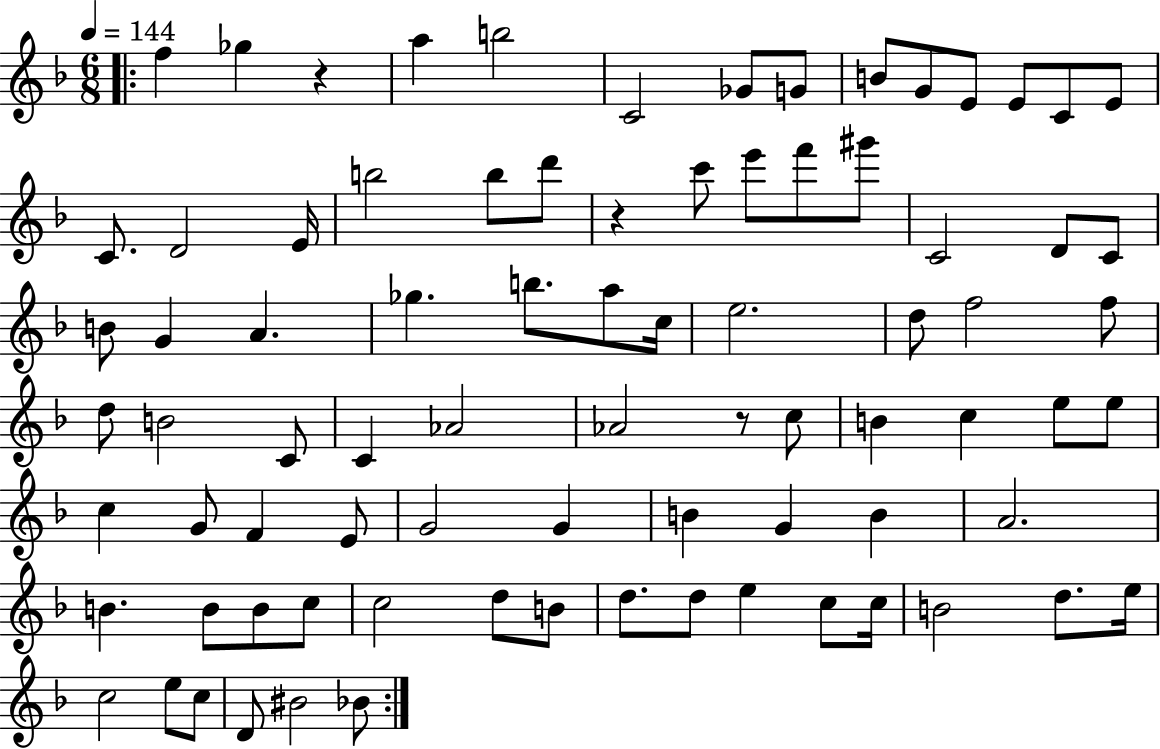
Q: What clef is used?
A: treble